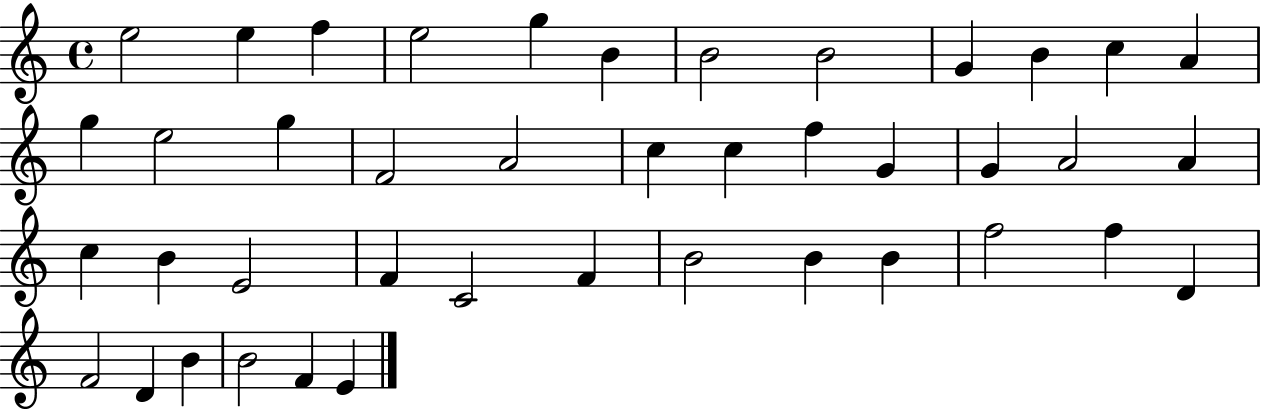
E5/h E5/q F5/q E5/h G5/q B4/q B4/h B4/h G4/q B4/q C5/q A4/q G5/q E5/h G5/q F4/h A4/h C5/q C5/q F5/q G4/q G4/q A4/h A4/q C5/q B4/q E4/h F4/q C4/h F4/q B4/h B4/q B4/q F5/h F5/q D4/q F4/h D4/q B4/q B4/h F4/q E4/q